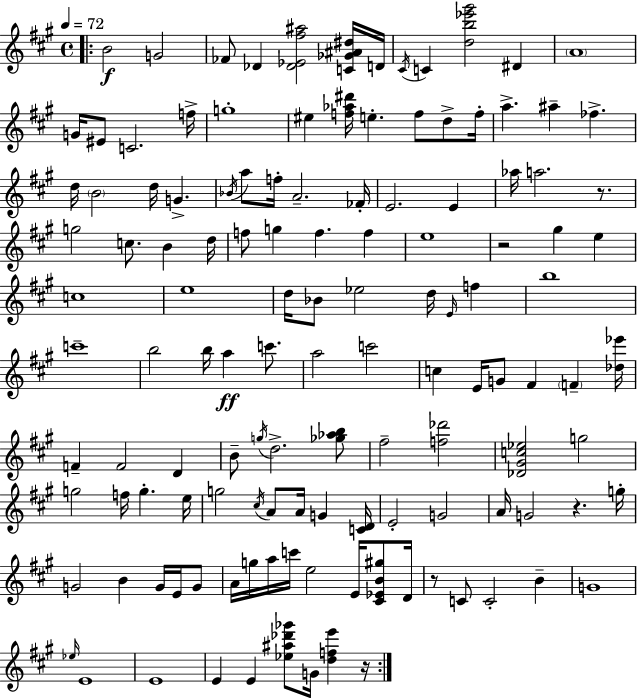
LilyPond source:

{
  \clef treble
  \time 4/4
  \defaultTimeSignature
  \key a \major
  \tempo 4 = 72
  \repeat volta 2 { \bar ".|:" b'2\f g'2 | fes'8 des'4 <des' ees' fis'' ais''>2 <c' ges' ais' dis''>16 d'16 | \acciaccatura { cis'16 } c'4 <d'' b'' ees''' gis'''>2 dis'4 | \parenthesize a'1 | \break g'16 eis'8 c'2. f''16-> | g''1-. | eis''4 <f'' aes'' dis'''>16 e''4.-. f''8 d''8-> f''16-. | a''4.-> ais''4-- fes''4.-> | \break d''16 \parenthesize b'2 d''16 g'4.-> | \acciaccatura { bes'16 } a''8 f''16-. a'2.-- fes'16-. | e'2. e'4 | aes''16 a''2. r8. | \break g''2 c''8. b'4 d''16 | f''8 g''4 f''4. f''4 | e''1 | r2 gis''4 e''4 | \break c''1 | e''1 | d''16 bes'8 ees''2 d''16 \grace { e'16 } f''4 | b''1 | \break c'''1-- | b''2 b''16 a''4\ff c'''8. | a''2 c'''2 | c''4 e'16 g'8 fis'4 \parenthesize f'4-- <des'' ees'''>16 | \break f'4-- f'2 d'4 | b'8-- \acciaccatura { g''16 } d''2.-> <ges'' aes'' b''>8 | fis''2-- <f'' des'''>2 | <des' gis' c'' ees''>2 g''2 | \break g''2 f''16 g''4.-. e''16 | g''2 \acciaccatura { cis''16 } a'8 a'16 g'4 <c' d'>16 | e'2-. g'2 | a'16 g'2 r4. g''16-. | \break g'2 b'4 g'16 e'16 g'8 | a'16 g''16 a''16 c'''16 e''2 e'16 <cis' ees' b' gis''>8 d'16 | r8 c'8 c'2-. b'4-- | g'1 | \break \grace { ees''16 } e'1 | e'1 | e'4 e'4 <ees'' ais'' des''' ges'''>8 g'16 <d'' f'' e'''>4 r16 | }
}